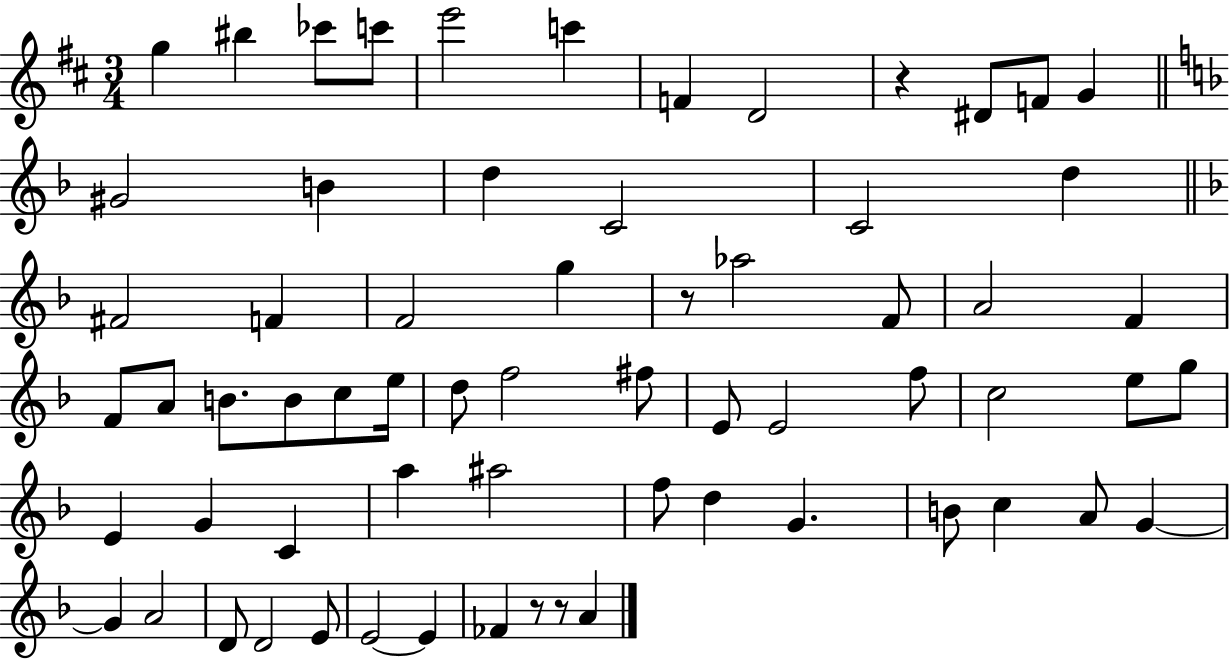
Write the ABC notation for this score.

X:1
T:
M:3/4
L:1/8
K:D
g2 ^b2 _c' =c' | e'4 =c'2 | =F2 D4 | z2 ^D =F G2 ||
K:Dm
^G4 =B2 | d2 C4 | C4 d2 ||
K:Dm
^F4 =F2 | F4 g2 | z _a4 F | A4 F2 |
F A =B3/2 =B c e/2 | d f4 ^f | E E4 f | c4 e g |
E2 G2 C2 | a2 ^a4 | f d2 G3 | =B c2 A G2- |
G2 A4 | D D4 E | E4- E2 | _F2 z z A2 |]